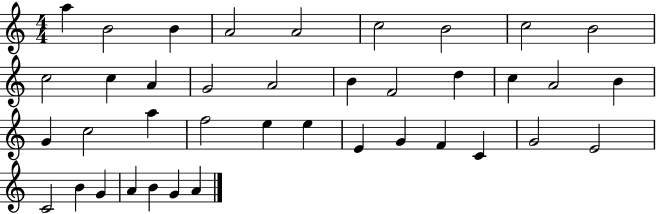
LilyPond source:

{
  \clef treble
  \numericTimeSignature
  \time 4/4
  \key c \major
  a''4 b'2 b'4 | a'2 a'2 | c''2 b'2 | c''2 b'2 | \break c''2 c''4 a'4 | g'2 a'2 | b'4 f'2 d''4 | c''4 a'2 b'4 | \break g'4 c''2 a''4 | f''2 e''4 e''4 | e'4 g'4 f'4 c'4 | g'2 e'2 | \break c'2 b'4 g'4 | a'4 b'4 g'4 a'4 | \bar "|."
}